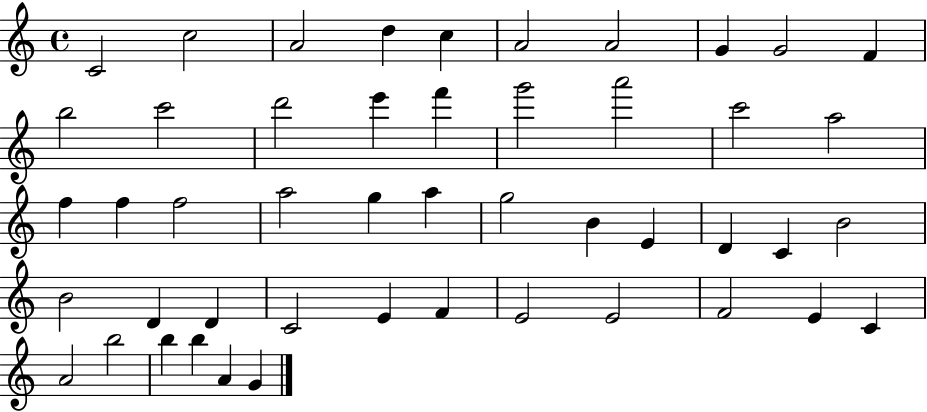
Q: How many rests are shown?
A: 0